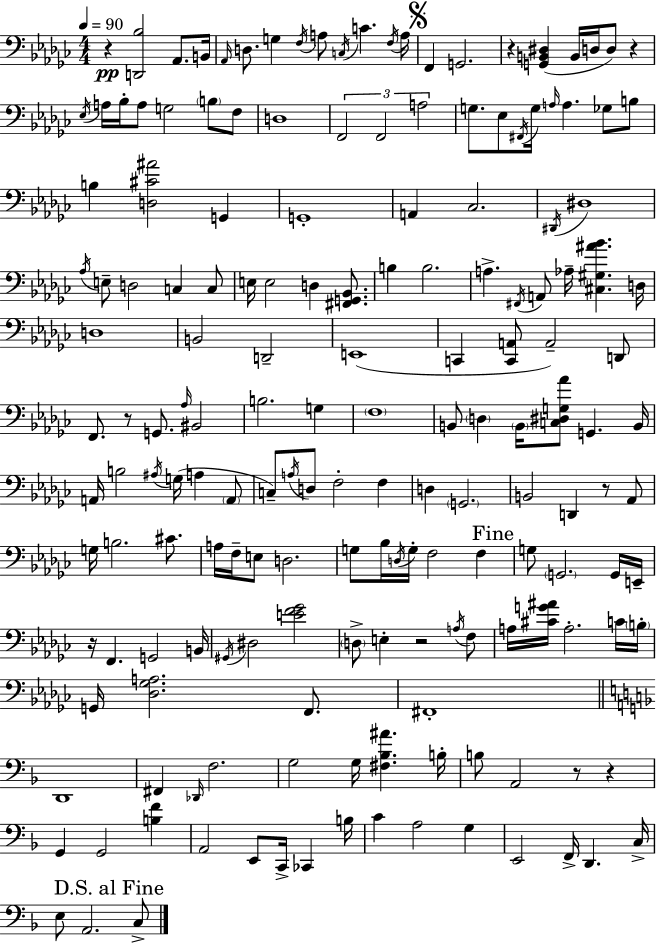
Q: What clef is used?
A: bass